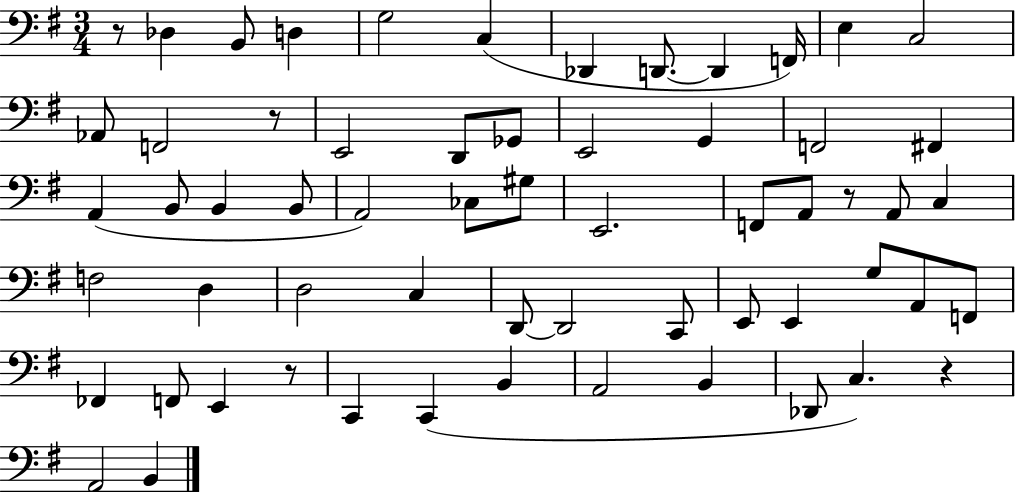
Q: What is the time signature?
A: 3/4